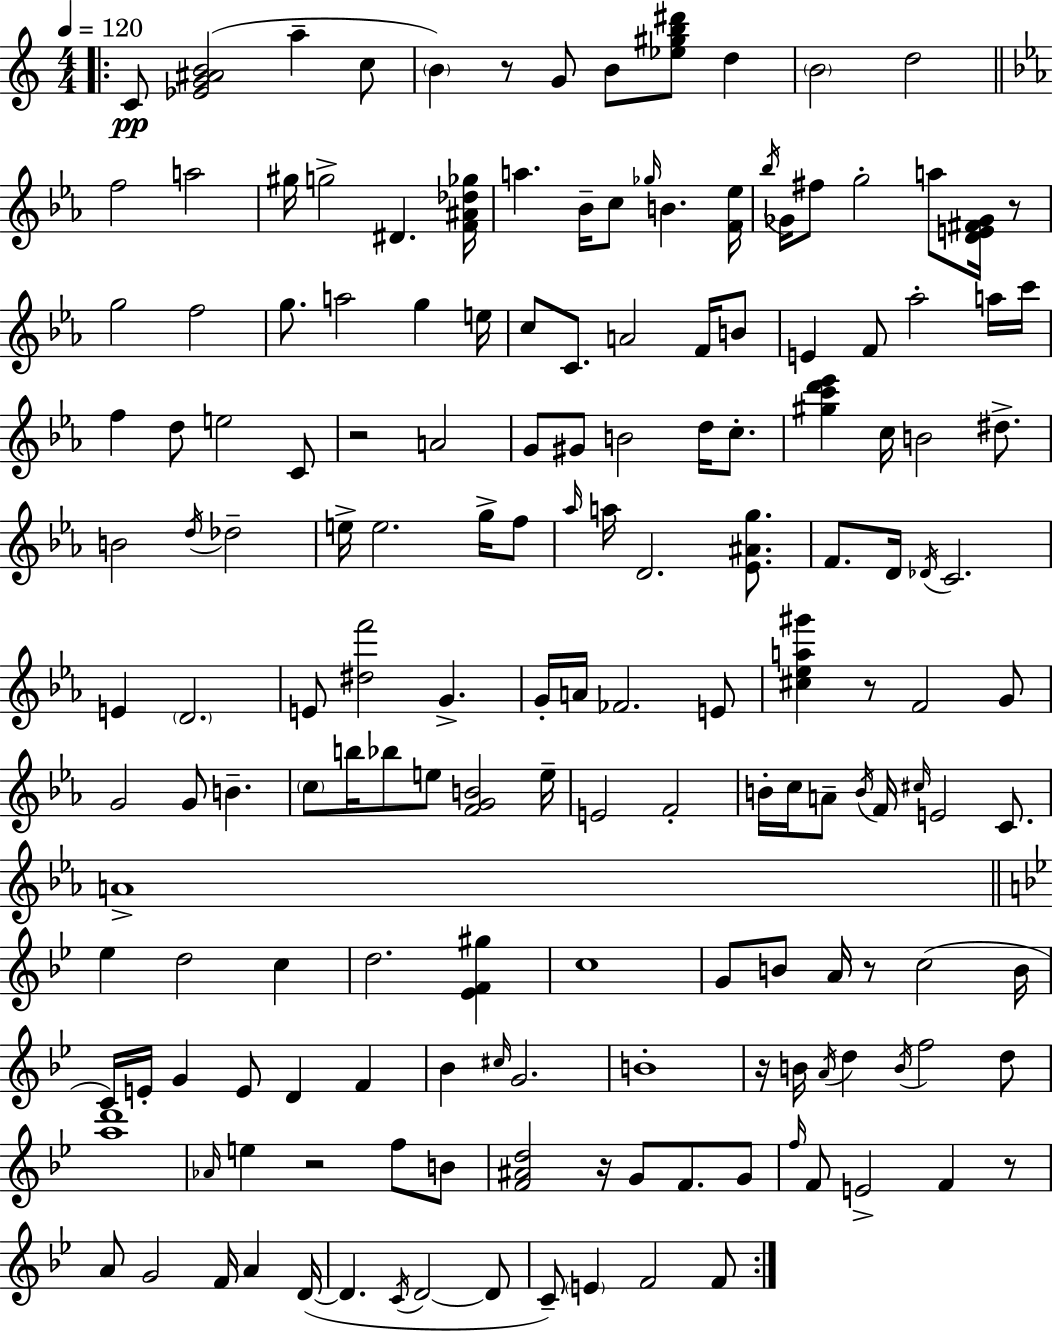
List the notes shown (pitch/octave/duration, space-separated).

C4/e [Eb4,G4,A#4,B4]/h A5/q C5/e B4/q R/e G4/e B4/e [Eb5,G#5,B5,D#6]/e D5/q B4/h D5/h F5/h A5/h G#5/s G5/h D#4/q. [F4,A#4,Db5,Gb5]/s A5/q. Bb4/s C5/e {Gb5/s} B4/q. [F4,Eb5]/s {Bb5/s} Gb4/s F#5/e G5/h A5/e [D4,E4,F#4,Gb4]/s R/e G5/h F5/h G5/e. A5/h G5/q E5/s C5/e C4/e. A4/h F4/s B4/e E4/q F4/e Ab5/h A5/s C6/s F5/q D5/e E5/h C4/e R/h A4/h G4/e G#4/e B4/h D5/s C5/e. [G#5,C6,D6,Eb6]/q C5/s B4/h D#5/e. B4/h {D5/s} Db5/h E5/s E5/h. G5/s F5/e {Ab5/s} A5/s D4/h. [Eb4,A#4,G5]/e. F4/e. D4/s {Db4/s} C4/h. E4/q D4/h. E4/e [D#5,F6]/h G4/q. G4/s A4/s Fb4/h. E4/e [C#5,Eb5,A5,G#6]/q R/e F4/h G4/e G4/h G4/e B4/q. C5/e B5/s Bb5/e E5/e [F4,G4,B4]/h E5/s E4/h F4/h B4/s C5/s A4/e {B4/s} F4/s {C#5/s} E4/h C4/e. A4/w Eb5/q D5/h C5/q D5/h. [Eb4,F4,G#5]/q C5/w G4/e B4/e A4/s R/e C5/h B4/s C4/s E4/s G4/q E4/e D4/q F4/q Bb4/q {C#5/s} G4/h. B4/w R/s B4/s {A4/s} D5/q {B4/s} F5/h D5/e [A5,D6]/w {Ab4/s} E5/q R/h F5/e B4/e [F4,A#4,D5]/h R/s G4/e F4/e. G4/e {F5/s} F4/e E4/h F4/q R/e A4/e G4/h F4/s A4/q D4/s D4/q. {C4/s} D4/h D4/e C4/e E4/q F4/h F4/e